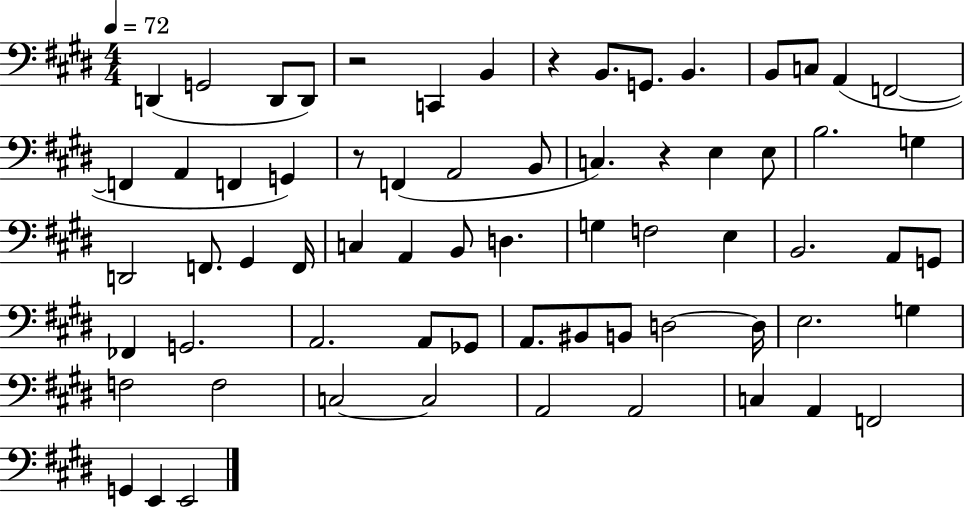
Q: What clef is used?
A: bass